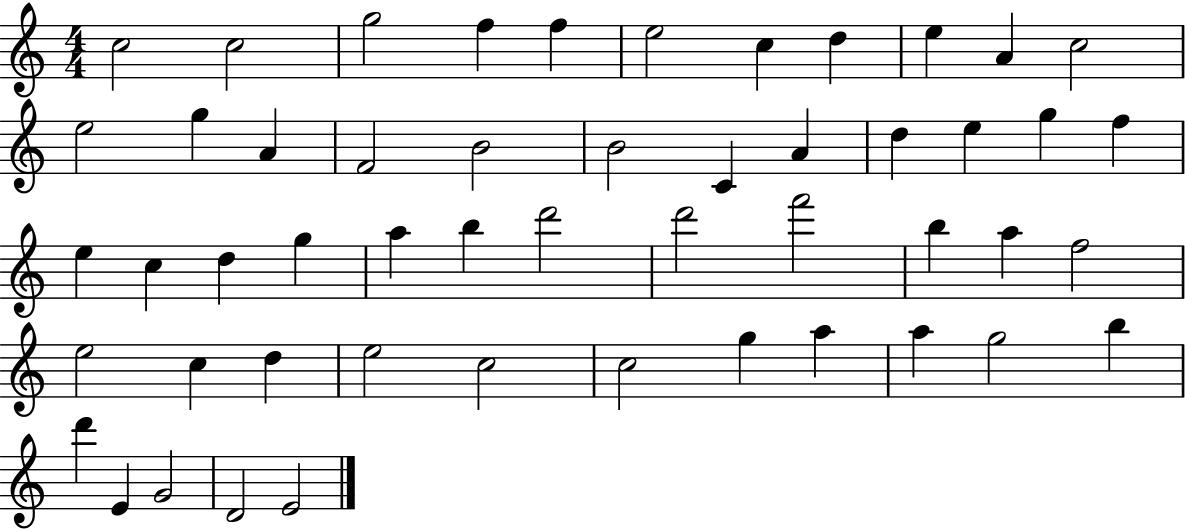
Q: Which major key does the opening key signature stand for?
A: C major